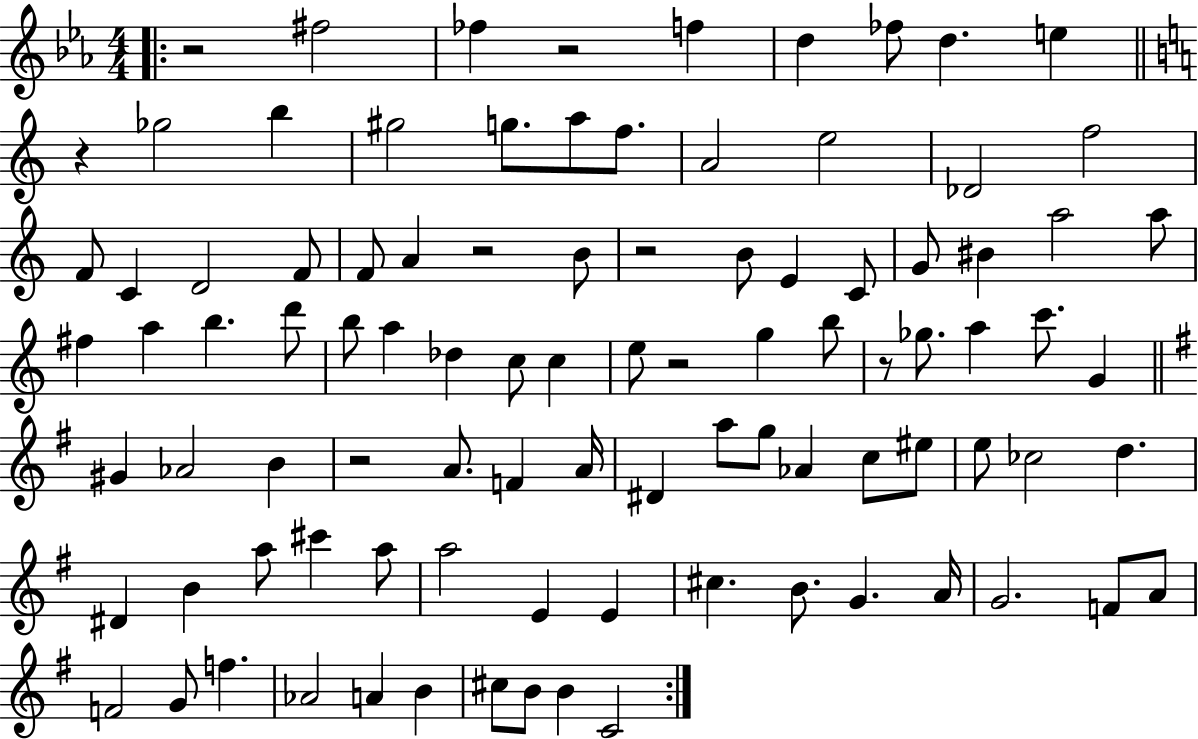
{
  \clef treble
  \numericTimeSignature
  \time 4/4
  \key ees \major
  \repeat volta 2 { \bar ".|:" r2 fis''2 | fes''4 r2 f''4 | d''4 fes''8 d''4. e''4 | \bar "||" \break \key c \major r4 ges''2 b''4 | gis''2 g''8. a''8 f''8. | a'2 e''2 | des'2 f''2 | \break f'8 c'4 d'2 f'8 | f'8 a'4 r2 b'8 | r2 b'8 e'4 c'8 | g'8 bis'4 a''2 a''8 | \break fis''4 a''4 b''4. d'''8 | b''8 a''4 des''4 c''8 c''4 | e''8 r2 g''4 b''8 | r8 ges''8. a''4 c'''8. g'4 | \break \bar "||" \break \key g \major gis'4 aes'2 b'4 | r2 a'8. f'4 a'16 | dis'4 a''8 g''8 aes'4 c''8 eis''8 | e''8 ces''2 d''4. | \break dis'4 b'4 a''8 cis'''4 a''8 | a''2 e'4 e'4 | cis''4. b'8. g'4. a'16 | g'2. f'8 a'8 | \break f'2 g'8 f''4. | aes'2 a'4 b'4 | cis''8 b'8 b'4 c'2 | }
}